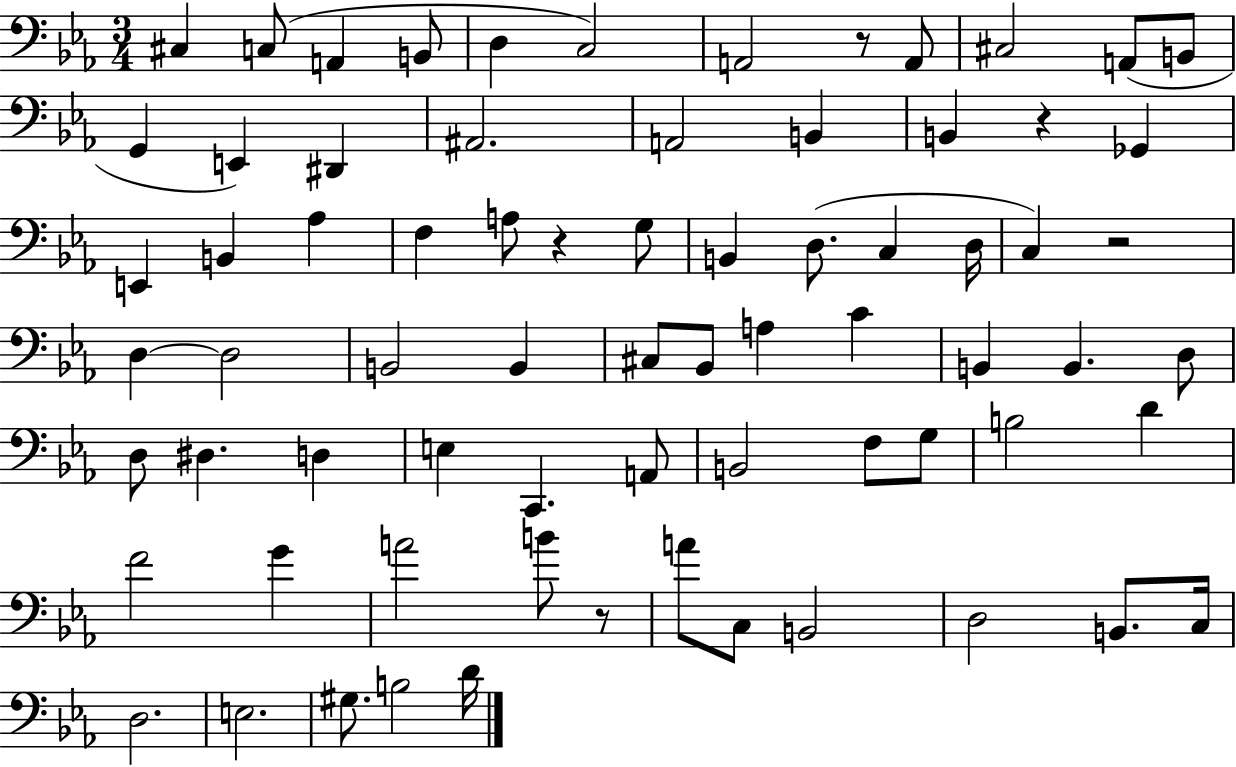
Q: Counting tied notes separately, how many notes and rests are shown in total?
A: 72